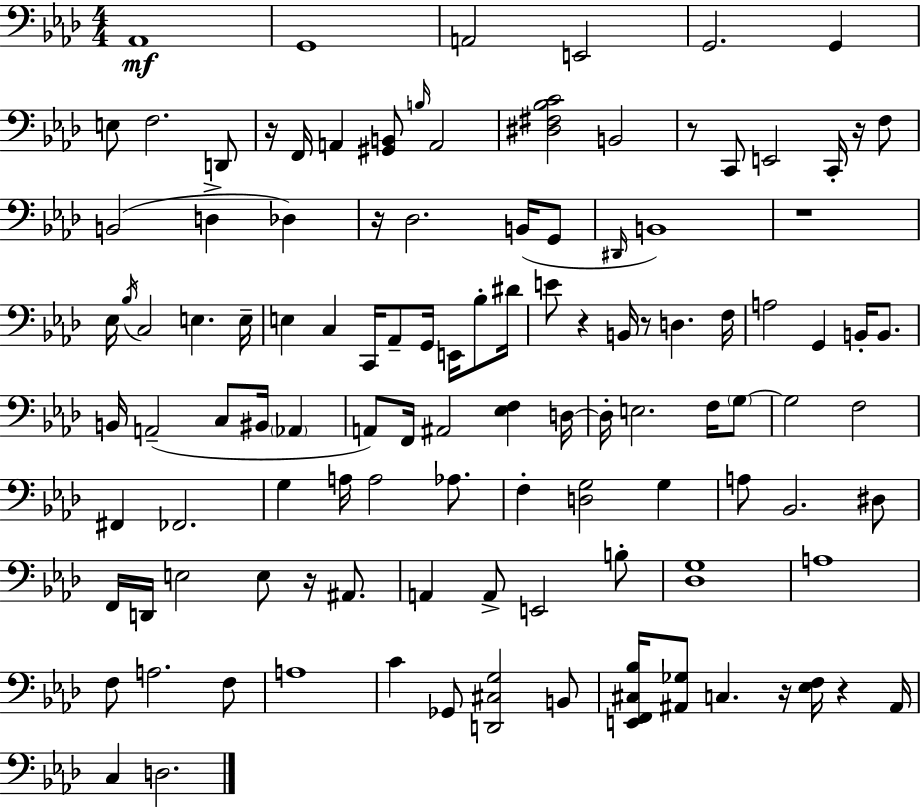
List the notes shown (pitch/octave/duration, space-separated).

Ab2/w G2/w A2/h E2/h G2/h. G2/q E3/e F3/h. D2/e R/s F2/s A2/q [G#2,B2]/e {B3/s} A2/h [D#3,F#3,Bb3,C4]/h B2/h R/e C2/e E2/h C2/s R/s F3/e B2/h D3/q Db3/q R/s Db3/h. B2/s G2/e {D#2/s} B2/w R/w Eb3/s {Bb3/s} C3/h E3/q. E3/s E3/q C3/q C2/s Ab2/e G2/s E2/s Bb3/e D#4/s E4/e R/q B2/s R/e D3/q. F3/s A3/h G2/q B2/s B2/e. B2/s A2/h C3/e B#2/s Ab2/q A2/e F2/s A#2/h [Eb3,F3]/q D3/s D3/s E3/h. F3/s G3/e G3/h F3/h F#2/q Fb2/h. G3/q A3/s A3/h Ab3/e. F3/q [D3,G3]/h G3/q A3/e Bb2/h. D#3/e F2/s D2/s E3/h E3/e R/s A#2/e. A2/q A2/e E2/h B3/e [Db3,G3]/w A3/w F3/e A3/h. F3/e A3/w C4/q Gb2/e [D2,C#3,G3]/h B2/e [E2,F2,C#3,Bb3]/s [A#2,Gb3]/e C3/q. R/s [Eb3,F3]/s R/q A#2/s C3/q D3/h.